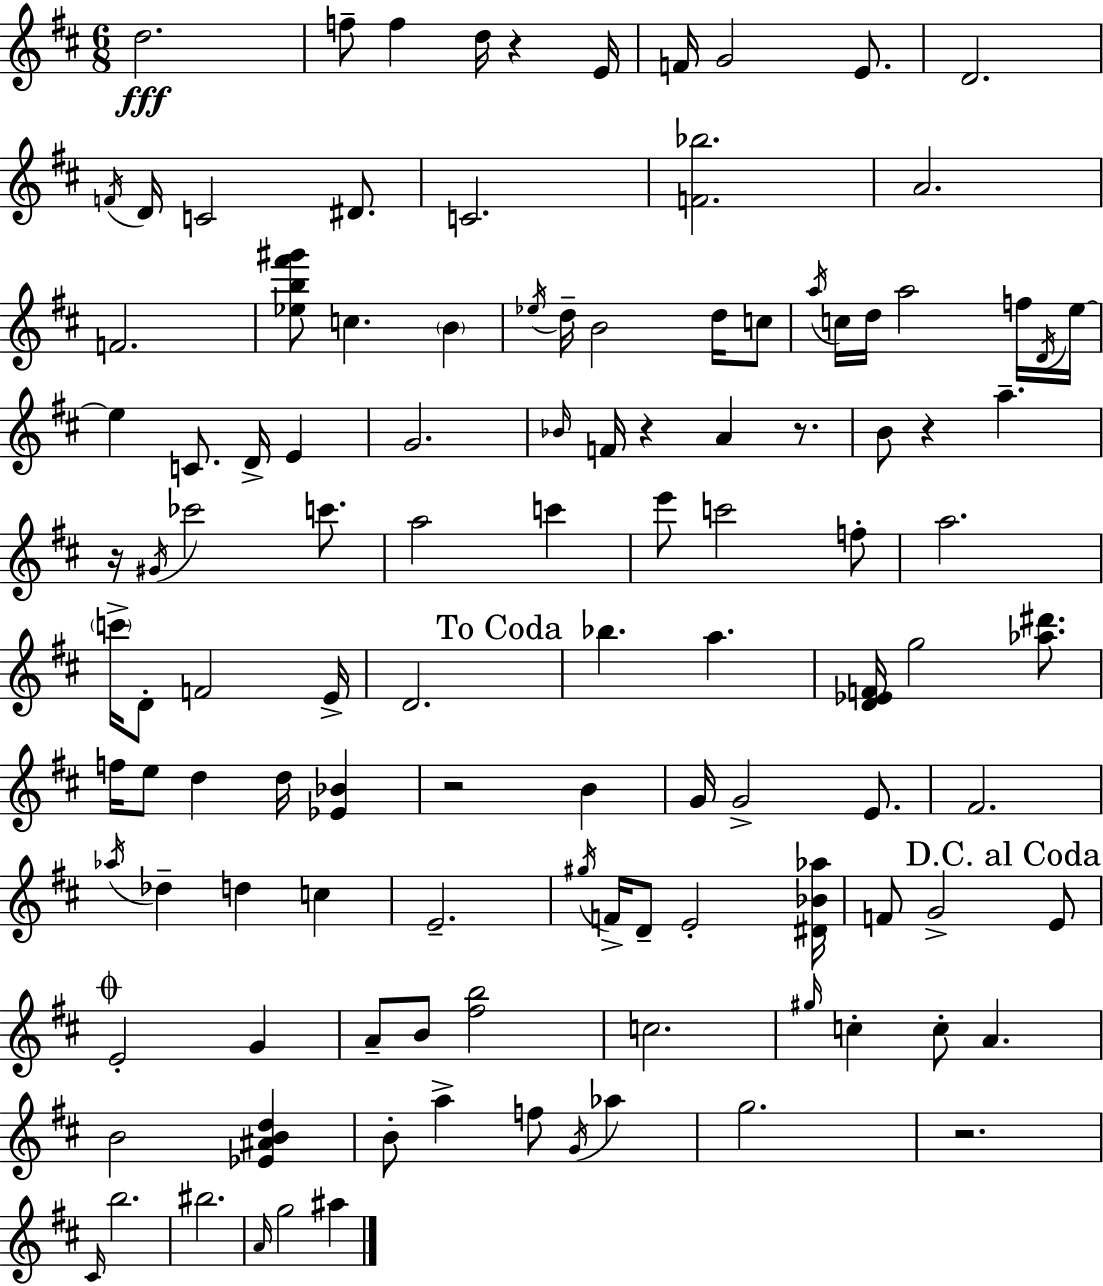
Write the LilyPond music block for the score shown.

{
  \clef treble
  \numericTimeSignature
  \time 6/8
  \key d \major
  d''2.\fff | f''8-- f''4 d''16 r4 e'16 | f'16 g'2 e'8. | d'2. | \break \acciaccatura { f'16 } d'16 c'2 dis'8. | c'2. | <f' bes''>2. | a'2. | \break f'2. | <ees'' b'' fis''' gis'''>8 c''4. \parenthesize b'4 | \acciaccatura { ees''16 } d''16-- b'2 d''16 c''8 | \acciaccatura { a''16 } c''16 d''16 a''2 f''16 \acciaccatura { d'16 } e''16~ | \break e''4 c'8. d'16-> e'4 | g'2. | \grace { bes'16 } f'16 r4 a'4 r8. | b'8 r4 a''4.-- | \break r16 \acciaccatura { gis'16 } ces'''2 c'''8. | a''2 c'''4 | e'''8 c'''2 f''8-. | a''2. | \break \parenthesize c'''16-> d'8-. f'2 e'16-> | d'2. | \once \override Score.RehearsalMark.break-visibility = #begin-of-line-invisible \once \override Score.RehearsalMark.self-alignment-X = #RIGHT \mark "To Coda" bes''4. a''4. | <d' ees' f'>16 g''2 <aes'' dis'''>8. | \break f''16 e''8 d''4 d''16 <ees' bes'>4 | r2 b'4 | g'16 g'2-> e'8. | fis'2. | \break \acciaccatura { aes''16 } des''4-- d''4 c''4 | e'2.-- | \acciaccatura { gis''16 } f'16-> d'8-- e'2-. <dis' bes' aes''>16 | f'8 g'2-> e'8 | \break \once \override Score.RehearsalMark.break-visibility = #begin-of-line-invisible \once \override Score.RehearsalMark.self-alignment-X = #RIGHT \mark "D.C. al Coda" <>^\markup { \musicglyph "scripts.coda" } e'2-. g'4 | a'8-- b'8 <fis'' b''>2 | c''2. | \grace { gis''16 } c''4-. c''8-. a'4. | \break b'2 <ees' ais' b' d''>4 | b'8-. a''4-> f''8 \acciaccatura { g'16 } aes''4 | g''2. | r2. | \break \grace { cis'16 } b''2. | bis''2. | \grace { a'16 } g''2 ais''4 | \bar "|."
}